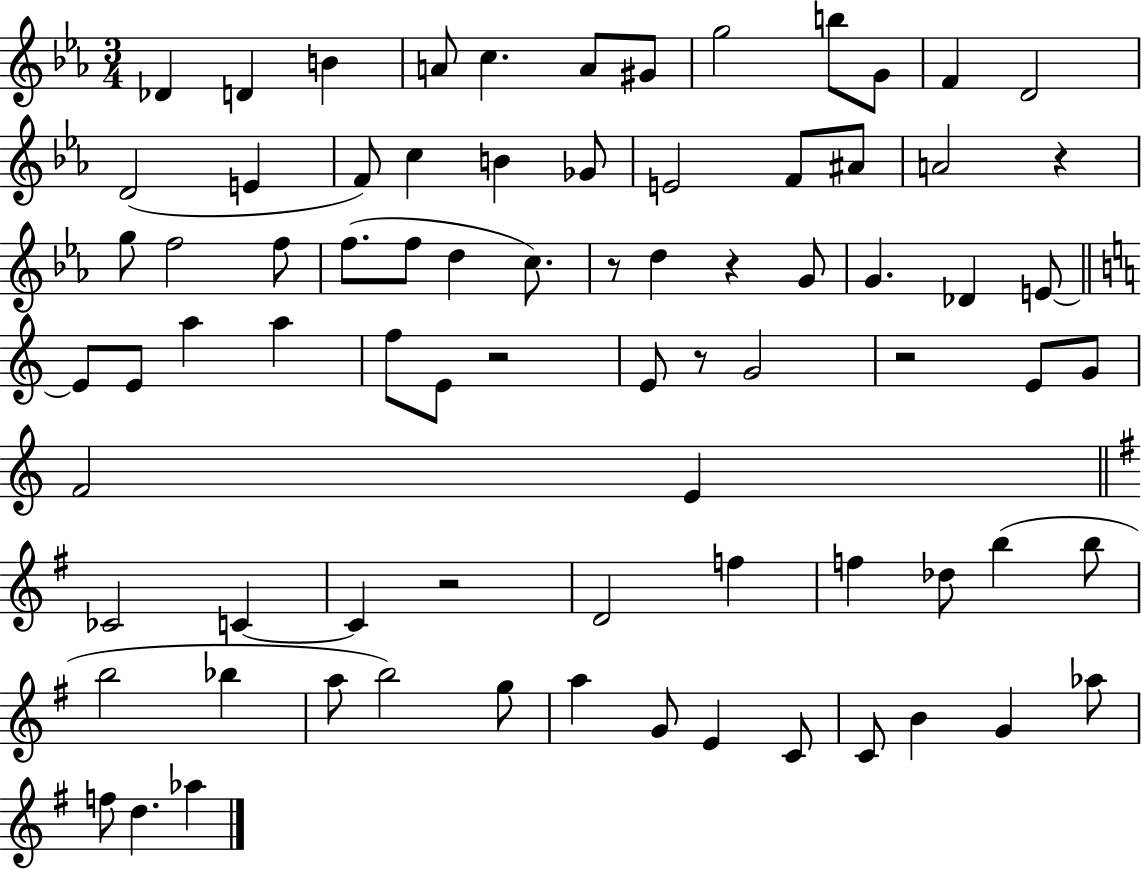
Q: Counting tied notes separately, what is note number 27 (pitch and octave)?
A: F5